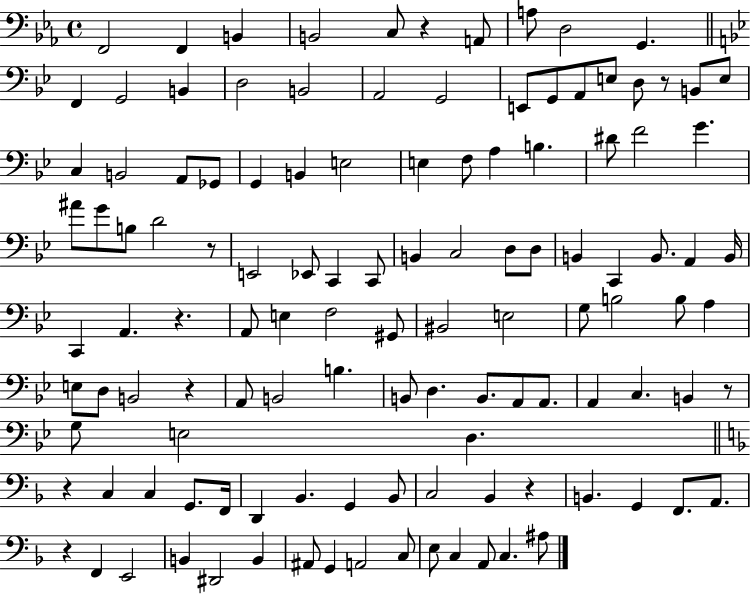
F2/h F2/q B2/q B2/h C3/e R/q A2/e A3/e D3/h G2/q. F2/q G2/h B2/q D3/h B2/h A2/h G2/h E2/e G2/e A2/e E3/e D3/e R/e B2/e E3/e C3/q B2/h A2/e Gb2/e G2/q B2/q E3/h E3/q F3/e A3/q B3/q. D#4/e F4/h G4/q. A#4/e G4/e B3/e D4/h R/e E2/h Eb2/e C2/q C2/e B2/q C3/h D3/e D3/e B2/q C2/q B2/e. A2/q B2/s C2/q A2/q. R/q. A2/e E3/q F3/h G#2/e B#2/h E3/h G3/e B3/h B3/e A3/q E3/e D3/e B2/h R/q A2/e B2/h B3/q. B2/e D3/q. B2/e. A2/e A2/e. A2/q C3/q. B2/q R/e G3/e E3/h D3/q. R/q C3/q C3/q G2/e. F2/s D2/q Bb2/q. G2/q Bb2/e C3/h Bb2/q R/q B2/q. G2/q F2/e. A2/e. R/q F2/q E2/h B2/q D#2/h B2/q A#2/e G2/q A2/h C3/e E3/e C3/q A2/e C3/q. A#3/e